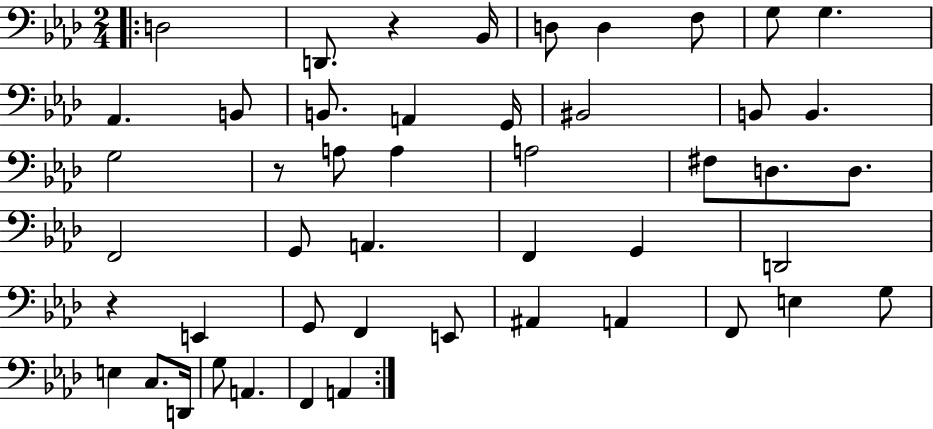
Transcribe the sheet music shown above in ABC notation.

X:1
T:
M:2/4
L:1/8
K:Ab clef=bass
|: =D,4 | =D,,3/2 z2 B,,/2 | =D, =D,2 F, | G, G,3 |
A,,3 =B,, | =B,,3/2 =A,,2 G,,/2 | ^B,,4 | =B,, =B,,3 |
G,4 | z =A, =A,2 | =A,4 | ^F, =D,3/2 =D,3/2 |
F,,4 | G,, =A,,3 | F,,2 G,,2 | =D,,4 |
z2 =E,,2 | G,, F,,2 =E,, | ^A,,2 =A,,2 | F,, =E,2 G, |
=E,2 C,3/2 =D,,/2 | G, =A,,3 | F,,2 =A,,2 :|